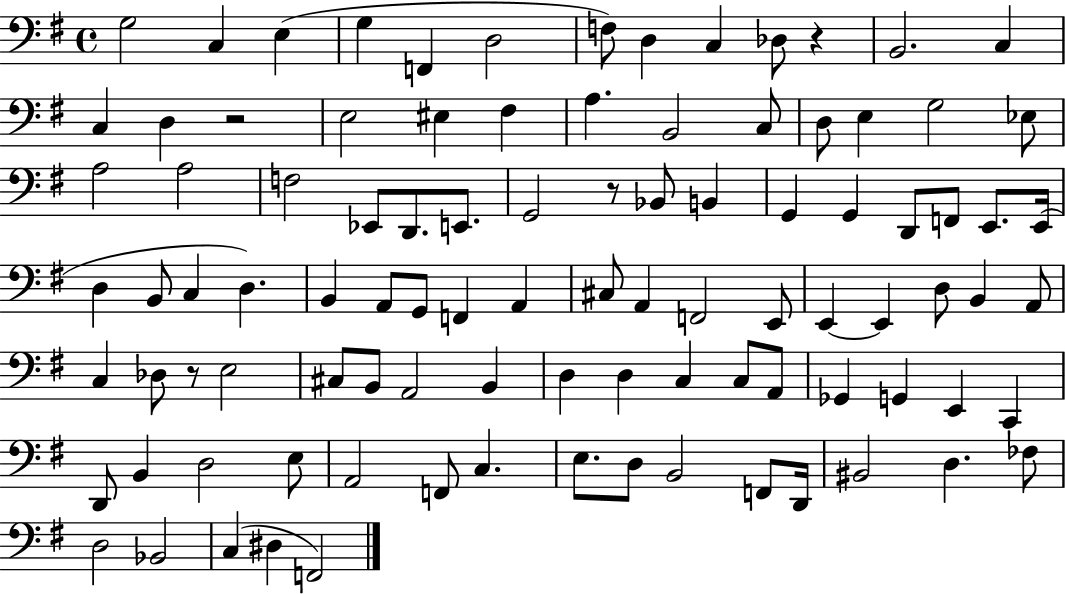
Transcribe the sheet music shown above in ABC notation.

X:1
T:
M:C
L:1/8
K:G clef=bass
G,4 C,2 (E,2 | G,2 =F,,2 D,4 | =F,) D,2 C,2 _D, z2 | B,,6 C,2 |
C,2 D,2 z4 | E,4 ^E,2 F,2 | A,3 B,,4 C, | D, E,2 G,4 _E, |
A,4 A,4 | =F,4 _E,, D,,3/2 =E,,3/2 | G,,4 z _B,, =B,,2 | G,,2 G,,2 D,, =F,, E,,3/2 (E,,/2 |
D,2 B,, C,2 D,3) | B,,2 A,, G,, =F,,2 A,,2 | ^C, A,,2 =F,,4 E,, | E,,2- E,,2 D, B,,2 A,, |
C,2 _D, z E,4 | ^C, B,, A,,4 B,,2 | D,2 D,2 C,2 C, A,, | _G,,2 =G,,2 E,,2 C,,2 |
D,, B,,2 D,4 E, | A,,4 =F,, C,3 | E,3/2 D, B,,4 =F,, D,,/2 | ^B,,4 D,3 _F, |
D,4 _B,,4 | (C,2 ^D,2 =F,,4) |]